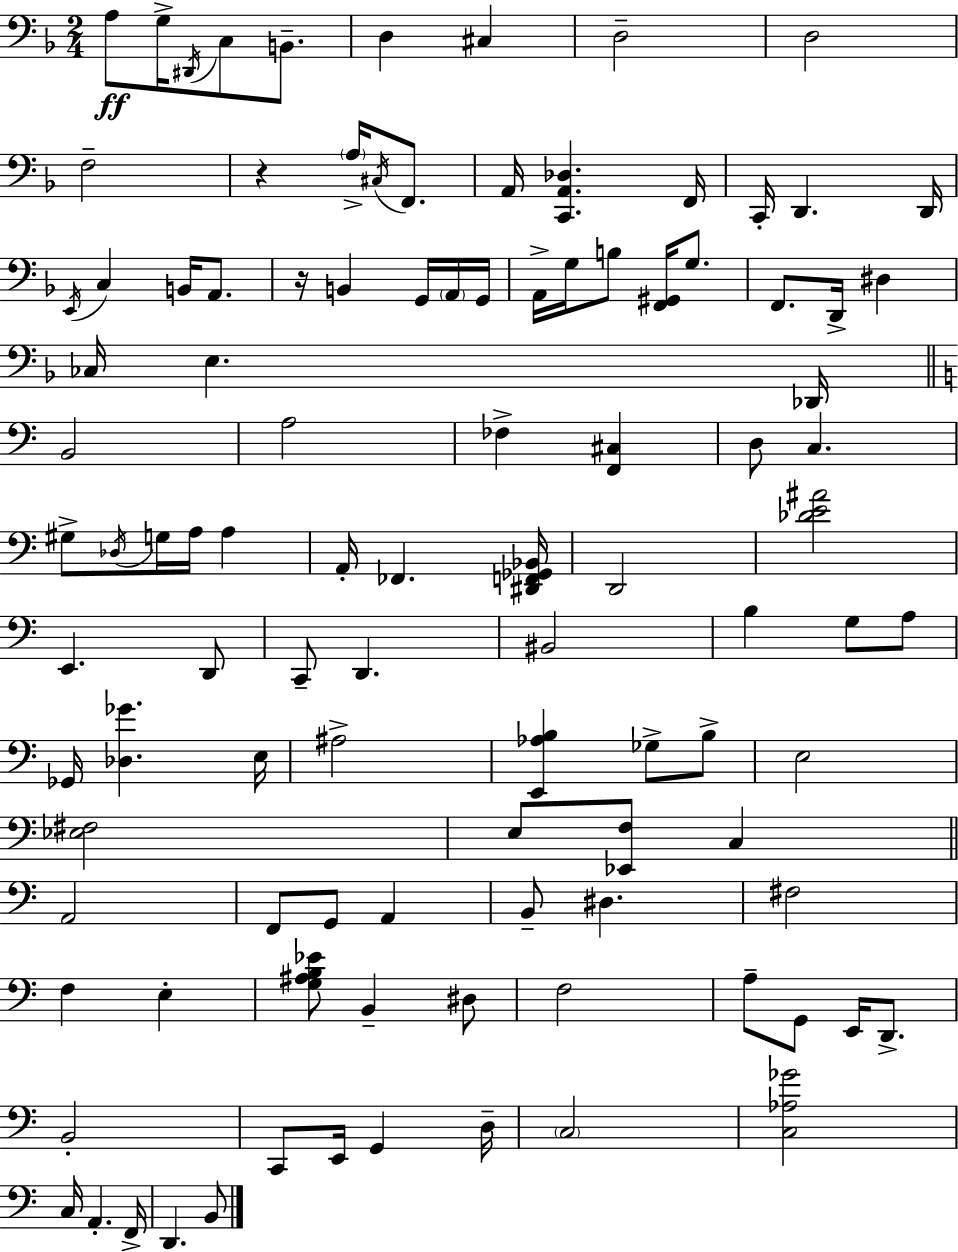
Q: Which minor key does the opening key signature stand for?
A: D minor